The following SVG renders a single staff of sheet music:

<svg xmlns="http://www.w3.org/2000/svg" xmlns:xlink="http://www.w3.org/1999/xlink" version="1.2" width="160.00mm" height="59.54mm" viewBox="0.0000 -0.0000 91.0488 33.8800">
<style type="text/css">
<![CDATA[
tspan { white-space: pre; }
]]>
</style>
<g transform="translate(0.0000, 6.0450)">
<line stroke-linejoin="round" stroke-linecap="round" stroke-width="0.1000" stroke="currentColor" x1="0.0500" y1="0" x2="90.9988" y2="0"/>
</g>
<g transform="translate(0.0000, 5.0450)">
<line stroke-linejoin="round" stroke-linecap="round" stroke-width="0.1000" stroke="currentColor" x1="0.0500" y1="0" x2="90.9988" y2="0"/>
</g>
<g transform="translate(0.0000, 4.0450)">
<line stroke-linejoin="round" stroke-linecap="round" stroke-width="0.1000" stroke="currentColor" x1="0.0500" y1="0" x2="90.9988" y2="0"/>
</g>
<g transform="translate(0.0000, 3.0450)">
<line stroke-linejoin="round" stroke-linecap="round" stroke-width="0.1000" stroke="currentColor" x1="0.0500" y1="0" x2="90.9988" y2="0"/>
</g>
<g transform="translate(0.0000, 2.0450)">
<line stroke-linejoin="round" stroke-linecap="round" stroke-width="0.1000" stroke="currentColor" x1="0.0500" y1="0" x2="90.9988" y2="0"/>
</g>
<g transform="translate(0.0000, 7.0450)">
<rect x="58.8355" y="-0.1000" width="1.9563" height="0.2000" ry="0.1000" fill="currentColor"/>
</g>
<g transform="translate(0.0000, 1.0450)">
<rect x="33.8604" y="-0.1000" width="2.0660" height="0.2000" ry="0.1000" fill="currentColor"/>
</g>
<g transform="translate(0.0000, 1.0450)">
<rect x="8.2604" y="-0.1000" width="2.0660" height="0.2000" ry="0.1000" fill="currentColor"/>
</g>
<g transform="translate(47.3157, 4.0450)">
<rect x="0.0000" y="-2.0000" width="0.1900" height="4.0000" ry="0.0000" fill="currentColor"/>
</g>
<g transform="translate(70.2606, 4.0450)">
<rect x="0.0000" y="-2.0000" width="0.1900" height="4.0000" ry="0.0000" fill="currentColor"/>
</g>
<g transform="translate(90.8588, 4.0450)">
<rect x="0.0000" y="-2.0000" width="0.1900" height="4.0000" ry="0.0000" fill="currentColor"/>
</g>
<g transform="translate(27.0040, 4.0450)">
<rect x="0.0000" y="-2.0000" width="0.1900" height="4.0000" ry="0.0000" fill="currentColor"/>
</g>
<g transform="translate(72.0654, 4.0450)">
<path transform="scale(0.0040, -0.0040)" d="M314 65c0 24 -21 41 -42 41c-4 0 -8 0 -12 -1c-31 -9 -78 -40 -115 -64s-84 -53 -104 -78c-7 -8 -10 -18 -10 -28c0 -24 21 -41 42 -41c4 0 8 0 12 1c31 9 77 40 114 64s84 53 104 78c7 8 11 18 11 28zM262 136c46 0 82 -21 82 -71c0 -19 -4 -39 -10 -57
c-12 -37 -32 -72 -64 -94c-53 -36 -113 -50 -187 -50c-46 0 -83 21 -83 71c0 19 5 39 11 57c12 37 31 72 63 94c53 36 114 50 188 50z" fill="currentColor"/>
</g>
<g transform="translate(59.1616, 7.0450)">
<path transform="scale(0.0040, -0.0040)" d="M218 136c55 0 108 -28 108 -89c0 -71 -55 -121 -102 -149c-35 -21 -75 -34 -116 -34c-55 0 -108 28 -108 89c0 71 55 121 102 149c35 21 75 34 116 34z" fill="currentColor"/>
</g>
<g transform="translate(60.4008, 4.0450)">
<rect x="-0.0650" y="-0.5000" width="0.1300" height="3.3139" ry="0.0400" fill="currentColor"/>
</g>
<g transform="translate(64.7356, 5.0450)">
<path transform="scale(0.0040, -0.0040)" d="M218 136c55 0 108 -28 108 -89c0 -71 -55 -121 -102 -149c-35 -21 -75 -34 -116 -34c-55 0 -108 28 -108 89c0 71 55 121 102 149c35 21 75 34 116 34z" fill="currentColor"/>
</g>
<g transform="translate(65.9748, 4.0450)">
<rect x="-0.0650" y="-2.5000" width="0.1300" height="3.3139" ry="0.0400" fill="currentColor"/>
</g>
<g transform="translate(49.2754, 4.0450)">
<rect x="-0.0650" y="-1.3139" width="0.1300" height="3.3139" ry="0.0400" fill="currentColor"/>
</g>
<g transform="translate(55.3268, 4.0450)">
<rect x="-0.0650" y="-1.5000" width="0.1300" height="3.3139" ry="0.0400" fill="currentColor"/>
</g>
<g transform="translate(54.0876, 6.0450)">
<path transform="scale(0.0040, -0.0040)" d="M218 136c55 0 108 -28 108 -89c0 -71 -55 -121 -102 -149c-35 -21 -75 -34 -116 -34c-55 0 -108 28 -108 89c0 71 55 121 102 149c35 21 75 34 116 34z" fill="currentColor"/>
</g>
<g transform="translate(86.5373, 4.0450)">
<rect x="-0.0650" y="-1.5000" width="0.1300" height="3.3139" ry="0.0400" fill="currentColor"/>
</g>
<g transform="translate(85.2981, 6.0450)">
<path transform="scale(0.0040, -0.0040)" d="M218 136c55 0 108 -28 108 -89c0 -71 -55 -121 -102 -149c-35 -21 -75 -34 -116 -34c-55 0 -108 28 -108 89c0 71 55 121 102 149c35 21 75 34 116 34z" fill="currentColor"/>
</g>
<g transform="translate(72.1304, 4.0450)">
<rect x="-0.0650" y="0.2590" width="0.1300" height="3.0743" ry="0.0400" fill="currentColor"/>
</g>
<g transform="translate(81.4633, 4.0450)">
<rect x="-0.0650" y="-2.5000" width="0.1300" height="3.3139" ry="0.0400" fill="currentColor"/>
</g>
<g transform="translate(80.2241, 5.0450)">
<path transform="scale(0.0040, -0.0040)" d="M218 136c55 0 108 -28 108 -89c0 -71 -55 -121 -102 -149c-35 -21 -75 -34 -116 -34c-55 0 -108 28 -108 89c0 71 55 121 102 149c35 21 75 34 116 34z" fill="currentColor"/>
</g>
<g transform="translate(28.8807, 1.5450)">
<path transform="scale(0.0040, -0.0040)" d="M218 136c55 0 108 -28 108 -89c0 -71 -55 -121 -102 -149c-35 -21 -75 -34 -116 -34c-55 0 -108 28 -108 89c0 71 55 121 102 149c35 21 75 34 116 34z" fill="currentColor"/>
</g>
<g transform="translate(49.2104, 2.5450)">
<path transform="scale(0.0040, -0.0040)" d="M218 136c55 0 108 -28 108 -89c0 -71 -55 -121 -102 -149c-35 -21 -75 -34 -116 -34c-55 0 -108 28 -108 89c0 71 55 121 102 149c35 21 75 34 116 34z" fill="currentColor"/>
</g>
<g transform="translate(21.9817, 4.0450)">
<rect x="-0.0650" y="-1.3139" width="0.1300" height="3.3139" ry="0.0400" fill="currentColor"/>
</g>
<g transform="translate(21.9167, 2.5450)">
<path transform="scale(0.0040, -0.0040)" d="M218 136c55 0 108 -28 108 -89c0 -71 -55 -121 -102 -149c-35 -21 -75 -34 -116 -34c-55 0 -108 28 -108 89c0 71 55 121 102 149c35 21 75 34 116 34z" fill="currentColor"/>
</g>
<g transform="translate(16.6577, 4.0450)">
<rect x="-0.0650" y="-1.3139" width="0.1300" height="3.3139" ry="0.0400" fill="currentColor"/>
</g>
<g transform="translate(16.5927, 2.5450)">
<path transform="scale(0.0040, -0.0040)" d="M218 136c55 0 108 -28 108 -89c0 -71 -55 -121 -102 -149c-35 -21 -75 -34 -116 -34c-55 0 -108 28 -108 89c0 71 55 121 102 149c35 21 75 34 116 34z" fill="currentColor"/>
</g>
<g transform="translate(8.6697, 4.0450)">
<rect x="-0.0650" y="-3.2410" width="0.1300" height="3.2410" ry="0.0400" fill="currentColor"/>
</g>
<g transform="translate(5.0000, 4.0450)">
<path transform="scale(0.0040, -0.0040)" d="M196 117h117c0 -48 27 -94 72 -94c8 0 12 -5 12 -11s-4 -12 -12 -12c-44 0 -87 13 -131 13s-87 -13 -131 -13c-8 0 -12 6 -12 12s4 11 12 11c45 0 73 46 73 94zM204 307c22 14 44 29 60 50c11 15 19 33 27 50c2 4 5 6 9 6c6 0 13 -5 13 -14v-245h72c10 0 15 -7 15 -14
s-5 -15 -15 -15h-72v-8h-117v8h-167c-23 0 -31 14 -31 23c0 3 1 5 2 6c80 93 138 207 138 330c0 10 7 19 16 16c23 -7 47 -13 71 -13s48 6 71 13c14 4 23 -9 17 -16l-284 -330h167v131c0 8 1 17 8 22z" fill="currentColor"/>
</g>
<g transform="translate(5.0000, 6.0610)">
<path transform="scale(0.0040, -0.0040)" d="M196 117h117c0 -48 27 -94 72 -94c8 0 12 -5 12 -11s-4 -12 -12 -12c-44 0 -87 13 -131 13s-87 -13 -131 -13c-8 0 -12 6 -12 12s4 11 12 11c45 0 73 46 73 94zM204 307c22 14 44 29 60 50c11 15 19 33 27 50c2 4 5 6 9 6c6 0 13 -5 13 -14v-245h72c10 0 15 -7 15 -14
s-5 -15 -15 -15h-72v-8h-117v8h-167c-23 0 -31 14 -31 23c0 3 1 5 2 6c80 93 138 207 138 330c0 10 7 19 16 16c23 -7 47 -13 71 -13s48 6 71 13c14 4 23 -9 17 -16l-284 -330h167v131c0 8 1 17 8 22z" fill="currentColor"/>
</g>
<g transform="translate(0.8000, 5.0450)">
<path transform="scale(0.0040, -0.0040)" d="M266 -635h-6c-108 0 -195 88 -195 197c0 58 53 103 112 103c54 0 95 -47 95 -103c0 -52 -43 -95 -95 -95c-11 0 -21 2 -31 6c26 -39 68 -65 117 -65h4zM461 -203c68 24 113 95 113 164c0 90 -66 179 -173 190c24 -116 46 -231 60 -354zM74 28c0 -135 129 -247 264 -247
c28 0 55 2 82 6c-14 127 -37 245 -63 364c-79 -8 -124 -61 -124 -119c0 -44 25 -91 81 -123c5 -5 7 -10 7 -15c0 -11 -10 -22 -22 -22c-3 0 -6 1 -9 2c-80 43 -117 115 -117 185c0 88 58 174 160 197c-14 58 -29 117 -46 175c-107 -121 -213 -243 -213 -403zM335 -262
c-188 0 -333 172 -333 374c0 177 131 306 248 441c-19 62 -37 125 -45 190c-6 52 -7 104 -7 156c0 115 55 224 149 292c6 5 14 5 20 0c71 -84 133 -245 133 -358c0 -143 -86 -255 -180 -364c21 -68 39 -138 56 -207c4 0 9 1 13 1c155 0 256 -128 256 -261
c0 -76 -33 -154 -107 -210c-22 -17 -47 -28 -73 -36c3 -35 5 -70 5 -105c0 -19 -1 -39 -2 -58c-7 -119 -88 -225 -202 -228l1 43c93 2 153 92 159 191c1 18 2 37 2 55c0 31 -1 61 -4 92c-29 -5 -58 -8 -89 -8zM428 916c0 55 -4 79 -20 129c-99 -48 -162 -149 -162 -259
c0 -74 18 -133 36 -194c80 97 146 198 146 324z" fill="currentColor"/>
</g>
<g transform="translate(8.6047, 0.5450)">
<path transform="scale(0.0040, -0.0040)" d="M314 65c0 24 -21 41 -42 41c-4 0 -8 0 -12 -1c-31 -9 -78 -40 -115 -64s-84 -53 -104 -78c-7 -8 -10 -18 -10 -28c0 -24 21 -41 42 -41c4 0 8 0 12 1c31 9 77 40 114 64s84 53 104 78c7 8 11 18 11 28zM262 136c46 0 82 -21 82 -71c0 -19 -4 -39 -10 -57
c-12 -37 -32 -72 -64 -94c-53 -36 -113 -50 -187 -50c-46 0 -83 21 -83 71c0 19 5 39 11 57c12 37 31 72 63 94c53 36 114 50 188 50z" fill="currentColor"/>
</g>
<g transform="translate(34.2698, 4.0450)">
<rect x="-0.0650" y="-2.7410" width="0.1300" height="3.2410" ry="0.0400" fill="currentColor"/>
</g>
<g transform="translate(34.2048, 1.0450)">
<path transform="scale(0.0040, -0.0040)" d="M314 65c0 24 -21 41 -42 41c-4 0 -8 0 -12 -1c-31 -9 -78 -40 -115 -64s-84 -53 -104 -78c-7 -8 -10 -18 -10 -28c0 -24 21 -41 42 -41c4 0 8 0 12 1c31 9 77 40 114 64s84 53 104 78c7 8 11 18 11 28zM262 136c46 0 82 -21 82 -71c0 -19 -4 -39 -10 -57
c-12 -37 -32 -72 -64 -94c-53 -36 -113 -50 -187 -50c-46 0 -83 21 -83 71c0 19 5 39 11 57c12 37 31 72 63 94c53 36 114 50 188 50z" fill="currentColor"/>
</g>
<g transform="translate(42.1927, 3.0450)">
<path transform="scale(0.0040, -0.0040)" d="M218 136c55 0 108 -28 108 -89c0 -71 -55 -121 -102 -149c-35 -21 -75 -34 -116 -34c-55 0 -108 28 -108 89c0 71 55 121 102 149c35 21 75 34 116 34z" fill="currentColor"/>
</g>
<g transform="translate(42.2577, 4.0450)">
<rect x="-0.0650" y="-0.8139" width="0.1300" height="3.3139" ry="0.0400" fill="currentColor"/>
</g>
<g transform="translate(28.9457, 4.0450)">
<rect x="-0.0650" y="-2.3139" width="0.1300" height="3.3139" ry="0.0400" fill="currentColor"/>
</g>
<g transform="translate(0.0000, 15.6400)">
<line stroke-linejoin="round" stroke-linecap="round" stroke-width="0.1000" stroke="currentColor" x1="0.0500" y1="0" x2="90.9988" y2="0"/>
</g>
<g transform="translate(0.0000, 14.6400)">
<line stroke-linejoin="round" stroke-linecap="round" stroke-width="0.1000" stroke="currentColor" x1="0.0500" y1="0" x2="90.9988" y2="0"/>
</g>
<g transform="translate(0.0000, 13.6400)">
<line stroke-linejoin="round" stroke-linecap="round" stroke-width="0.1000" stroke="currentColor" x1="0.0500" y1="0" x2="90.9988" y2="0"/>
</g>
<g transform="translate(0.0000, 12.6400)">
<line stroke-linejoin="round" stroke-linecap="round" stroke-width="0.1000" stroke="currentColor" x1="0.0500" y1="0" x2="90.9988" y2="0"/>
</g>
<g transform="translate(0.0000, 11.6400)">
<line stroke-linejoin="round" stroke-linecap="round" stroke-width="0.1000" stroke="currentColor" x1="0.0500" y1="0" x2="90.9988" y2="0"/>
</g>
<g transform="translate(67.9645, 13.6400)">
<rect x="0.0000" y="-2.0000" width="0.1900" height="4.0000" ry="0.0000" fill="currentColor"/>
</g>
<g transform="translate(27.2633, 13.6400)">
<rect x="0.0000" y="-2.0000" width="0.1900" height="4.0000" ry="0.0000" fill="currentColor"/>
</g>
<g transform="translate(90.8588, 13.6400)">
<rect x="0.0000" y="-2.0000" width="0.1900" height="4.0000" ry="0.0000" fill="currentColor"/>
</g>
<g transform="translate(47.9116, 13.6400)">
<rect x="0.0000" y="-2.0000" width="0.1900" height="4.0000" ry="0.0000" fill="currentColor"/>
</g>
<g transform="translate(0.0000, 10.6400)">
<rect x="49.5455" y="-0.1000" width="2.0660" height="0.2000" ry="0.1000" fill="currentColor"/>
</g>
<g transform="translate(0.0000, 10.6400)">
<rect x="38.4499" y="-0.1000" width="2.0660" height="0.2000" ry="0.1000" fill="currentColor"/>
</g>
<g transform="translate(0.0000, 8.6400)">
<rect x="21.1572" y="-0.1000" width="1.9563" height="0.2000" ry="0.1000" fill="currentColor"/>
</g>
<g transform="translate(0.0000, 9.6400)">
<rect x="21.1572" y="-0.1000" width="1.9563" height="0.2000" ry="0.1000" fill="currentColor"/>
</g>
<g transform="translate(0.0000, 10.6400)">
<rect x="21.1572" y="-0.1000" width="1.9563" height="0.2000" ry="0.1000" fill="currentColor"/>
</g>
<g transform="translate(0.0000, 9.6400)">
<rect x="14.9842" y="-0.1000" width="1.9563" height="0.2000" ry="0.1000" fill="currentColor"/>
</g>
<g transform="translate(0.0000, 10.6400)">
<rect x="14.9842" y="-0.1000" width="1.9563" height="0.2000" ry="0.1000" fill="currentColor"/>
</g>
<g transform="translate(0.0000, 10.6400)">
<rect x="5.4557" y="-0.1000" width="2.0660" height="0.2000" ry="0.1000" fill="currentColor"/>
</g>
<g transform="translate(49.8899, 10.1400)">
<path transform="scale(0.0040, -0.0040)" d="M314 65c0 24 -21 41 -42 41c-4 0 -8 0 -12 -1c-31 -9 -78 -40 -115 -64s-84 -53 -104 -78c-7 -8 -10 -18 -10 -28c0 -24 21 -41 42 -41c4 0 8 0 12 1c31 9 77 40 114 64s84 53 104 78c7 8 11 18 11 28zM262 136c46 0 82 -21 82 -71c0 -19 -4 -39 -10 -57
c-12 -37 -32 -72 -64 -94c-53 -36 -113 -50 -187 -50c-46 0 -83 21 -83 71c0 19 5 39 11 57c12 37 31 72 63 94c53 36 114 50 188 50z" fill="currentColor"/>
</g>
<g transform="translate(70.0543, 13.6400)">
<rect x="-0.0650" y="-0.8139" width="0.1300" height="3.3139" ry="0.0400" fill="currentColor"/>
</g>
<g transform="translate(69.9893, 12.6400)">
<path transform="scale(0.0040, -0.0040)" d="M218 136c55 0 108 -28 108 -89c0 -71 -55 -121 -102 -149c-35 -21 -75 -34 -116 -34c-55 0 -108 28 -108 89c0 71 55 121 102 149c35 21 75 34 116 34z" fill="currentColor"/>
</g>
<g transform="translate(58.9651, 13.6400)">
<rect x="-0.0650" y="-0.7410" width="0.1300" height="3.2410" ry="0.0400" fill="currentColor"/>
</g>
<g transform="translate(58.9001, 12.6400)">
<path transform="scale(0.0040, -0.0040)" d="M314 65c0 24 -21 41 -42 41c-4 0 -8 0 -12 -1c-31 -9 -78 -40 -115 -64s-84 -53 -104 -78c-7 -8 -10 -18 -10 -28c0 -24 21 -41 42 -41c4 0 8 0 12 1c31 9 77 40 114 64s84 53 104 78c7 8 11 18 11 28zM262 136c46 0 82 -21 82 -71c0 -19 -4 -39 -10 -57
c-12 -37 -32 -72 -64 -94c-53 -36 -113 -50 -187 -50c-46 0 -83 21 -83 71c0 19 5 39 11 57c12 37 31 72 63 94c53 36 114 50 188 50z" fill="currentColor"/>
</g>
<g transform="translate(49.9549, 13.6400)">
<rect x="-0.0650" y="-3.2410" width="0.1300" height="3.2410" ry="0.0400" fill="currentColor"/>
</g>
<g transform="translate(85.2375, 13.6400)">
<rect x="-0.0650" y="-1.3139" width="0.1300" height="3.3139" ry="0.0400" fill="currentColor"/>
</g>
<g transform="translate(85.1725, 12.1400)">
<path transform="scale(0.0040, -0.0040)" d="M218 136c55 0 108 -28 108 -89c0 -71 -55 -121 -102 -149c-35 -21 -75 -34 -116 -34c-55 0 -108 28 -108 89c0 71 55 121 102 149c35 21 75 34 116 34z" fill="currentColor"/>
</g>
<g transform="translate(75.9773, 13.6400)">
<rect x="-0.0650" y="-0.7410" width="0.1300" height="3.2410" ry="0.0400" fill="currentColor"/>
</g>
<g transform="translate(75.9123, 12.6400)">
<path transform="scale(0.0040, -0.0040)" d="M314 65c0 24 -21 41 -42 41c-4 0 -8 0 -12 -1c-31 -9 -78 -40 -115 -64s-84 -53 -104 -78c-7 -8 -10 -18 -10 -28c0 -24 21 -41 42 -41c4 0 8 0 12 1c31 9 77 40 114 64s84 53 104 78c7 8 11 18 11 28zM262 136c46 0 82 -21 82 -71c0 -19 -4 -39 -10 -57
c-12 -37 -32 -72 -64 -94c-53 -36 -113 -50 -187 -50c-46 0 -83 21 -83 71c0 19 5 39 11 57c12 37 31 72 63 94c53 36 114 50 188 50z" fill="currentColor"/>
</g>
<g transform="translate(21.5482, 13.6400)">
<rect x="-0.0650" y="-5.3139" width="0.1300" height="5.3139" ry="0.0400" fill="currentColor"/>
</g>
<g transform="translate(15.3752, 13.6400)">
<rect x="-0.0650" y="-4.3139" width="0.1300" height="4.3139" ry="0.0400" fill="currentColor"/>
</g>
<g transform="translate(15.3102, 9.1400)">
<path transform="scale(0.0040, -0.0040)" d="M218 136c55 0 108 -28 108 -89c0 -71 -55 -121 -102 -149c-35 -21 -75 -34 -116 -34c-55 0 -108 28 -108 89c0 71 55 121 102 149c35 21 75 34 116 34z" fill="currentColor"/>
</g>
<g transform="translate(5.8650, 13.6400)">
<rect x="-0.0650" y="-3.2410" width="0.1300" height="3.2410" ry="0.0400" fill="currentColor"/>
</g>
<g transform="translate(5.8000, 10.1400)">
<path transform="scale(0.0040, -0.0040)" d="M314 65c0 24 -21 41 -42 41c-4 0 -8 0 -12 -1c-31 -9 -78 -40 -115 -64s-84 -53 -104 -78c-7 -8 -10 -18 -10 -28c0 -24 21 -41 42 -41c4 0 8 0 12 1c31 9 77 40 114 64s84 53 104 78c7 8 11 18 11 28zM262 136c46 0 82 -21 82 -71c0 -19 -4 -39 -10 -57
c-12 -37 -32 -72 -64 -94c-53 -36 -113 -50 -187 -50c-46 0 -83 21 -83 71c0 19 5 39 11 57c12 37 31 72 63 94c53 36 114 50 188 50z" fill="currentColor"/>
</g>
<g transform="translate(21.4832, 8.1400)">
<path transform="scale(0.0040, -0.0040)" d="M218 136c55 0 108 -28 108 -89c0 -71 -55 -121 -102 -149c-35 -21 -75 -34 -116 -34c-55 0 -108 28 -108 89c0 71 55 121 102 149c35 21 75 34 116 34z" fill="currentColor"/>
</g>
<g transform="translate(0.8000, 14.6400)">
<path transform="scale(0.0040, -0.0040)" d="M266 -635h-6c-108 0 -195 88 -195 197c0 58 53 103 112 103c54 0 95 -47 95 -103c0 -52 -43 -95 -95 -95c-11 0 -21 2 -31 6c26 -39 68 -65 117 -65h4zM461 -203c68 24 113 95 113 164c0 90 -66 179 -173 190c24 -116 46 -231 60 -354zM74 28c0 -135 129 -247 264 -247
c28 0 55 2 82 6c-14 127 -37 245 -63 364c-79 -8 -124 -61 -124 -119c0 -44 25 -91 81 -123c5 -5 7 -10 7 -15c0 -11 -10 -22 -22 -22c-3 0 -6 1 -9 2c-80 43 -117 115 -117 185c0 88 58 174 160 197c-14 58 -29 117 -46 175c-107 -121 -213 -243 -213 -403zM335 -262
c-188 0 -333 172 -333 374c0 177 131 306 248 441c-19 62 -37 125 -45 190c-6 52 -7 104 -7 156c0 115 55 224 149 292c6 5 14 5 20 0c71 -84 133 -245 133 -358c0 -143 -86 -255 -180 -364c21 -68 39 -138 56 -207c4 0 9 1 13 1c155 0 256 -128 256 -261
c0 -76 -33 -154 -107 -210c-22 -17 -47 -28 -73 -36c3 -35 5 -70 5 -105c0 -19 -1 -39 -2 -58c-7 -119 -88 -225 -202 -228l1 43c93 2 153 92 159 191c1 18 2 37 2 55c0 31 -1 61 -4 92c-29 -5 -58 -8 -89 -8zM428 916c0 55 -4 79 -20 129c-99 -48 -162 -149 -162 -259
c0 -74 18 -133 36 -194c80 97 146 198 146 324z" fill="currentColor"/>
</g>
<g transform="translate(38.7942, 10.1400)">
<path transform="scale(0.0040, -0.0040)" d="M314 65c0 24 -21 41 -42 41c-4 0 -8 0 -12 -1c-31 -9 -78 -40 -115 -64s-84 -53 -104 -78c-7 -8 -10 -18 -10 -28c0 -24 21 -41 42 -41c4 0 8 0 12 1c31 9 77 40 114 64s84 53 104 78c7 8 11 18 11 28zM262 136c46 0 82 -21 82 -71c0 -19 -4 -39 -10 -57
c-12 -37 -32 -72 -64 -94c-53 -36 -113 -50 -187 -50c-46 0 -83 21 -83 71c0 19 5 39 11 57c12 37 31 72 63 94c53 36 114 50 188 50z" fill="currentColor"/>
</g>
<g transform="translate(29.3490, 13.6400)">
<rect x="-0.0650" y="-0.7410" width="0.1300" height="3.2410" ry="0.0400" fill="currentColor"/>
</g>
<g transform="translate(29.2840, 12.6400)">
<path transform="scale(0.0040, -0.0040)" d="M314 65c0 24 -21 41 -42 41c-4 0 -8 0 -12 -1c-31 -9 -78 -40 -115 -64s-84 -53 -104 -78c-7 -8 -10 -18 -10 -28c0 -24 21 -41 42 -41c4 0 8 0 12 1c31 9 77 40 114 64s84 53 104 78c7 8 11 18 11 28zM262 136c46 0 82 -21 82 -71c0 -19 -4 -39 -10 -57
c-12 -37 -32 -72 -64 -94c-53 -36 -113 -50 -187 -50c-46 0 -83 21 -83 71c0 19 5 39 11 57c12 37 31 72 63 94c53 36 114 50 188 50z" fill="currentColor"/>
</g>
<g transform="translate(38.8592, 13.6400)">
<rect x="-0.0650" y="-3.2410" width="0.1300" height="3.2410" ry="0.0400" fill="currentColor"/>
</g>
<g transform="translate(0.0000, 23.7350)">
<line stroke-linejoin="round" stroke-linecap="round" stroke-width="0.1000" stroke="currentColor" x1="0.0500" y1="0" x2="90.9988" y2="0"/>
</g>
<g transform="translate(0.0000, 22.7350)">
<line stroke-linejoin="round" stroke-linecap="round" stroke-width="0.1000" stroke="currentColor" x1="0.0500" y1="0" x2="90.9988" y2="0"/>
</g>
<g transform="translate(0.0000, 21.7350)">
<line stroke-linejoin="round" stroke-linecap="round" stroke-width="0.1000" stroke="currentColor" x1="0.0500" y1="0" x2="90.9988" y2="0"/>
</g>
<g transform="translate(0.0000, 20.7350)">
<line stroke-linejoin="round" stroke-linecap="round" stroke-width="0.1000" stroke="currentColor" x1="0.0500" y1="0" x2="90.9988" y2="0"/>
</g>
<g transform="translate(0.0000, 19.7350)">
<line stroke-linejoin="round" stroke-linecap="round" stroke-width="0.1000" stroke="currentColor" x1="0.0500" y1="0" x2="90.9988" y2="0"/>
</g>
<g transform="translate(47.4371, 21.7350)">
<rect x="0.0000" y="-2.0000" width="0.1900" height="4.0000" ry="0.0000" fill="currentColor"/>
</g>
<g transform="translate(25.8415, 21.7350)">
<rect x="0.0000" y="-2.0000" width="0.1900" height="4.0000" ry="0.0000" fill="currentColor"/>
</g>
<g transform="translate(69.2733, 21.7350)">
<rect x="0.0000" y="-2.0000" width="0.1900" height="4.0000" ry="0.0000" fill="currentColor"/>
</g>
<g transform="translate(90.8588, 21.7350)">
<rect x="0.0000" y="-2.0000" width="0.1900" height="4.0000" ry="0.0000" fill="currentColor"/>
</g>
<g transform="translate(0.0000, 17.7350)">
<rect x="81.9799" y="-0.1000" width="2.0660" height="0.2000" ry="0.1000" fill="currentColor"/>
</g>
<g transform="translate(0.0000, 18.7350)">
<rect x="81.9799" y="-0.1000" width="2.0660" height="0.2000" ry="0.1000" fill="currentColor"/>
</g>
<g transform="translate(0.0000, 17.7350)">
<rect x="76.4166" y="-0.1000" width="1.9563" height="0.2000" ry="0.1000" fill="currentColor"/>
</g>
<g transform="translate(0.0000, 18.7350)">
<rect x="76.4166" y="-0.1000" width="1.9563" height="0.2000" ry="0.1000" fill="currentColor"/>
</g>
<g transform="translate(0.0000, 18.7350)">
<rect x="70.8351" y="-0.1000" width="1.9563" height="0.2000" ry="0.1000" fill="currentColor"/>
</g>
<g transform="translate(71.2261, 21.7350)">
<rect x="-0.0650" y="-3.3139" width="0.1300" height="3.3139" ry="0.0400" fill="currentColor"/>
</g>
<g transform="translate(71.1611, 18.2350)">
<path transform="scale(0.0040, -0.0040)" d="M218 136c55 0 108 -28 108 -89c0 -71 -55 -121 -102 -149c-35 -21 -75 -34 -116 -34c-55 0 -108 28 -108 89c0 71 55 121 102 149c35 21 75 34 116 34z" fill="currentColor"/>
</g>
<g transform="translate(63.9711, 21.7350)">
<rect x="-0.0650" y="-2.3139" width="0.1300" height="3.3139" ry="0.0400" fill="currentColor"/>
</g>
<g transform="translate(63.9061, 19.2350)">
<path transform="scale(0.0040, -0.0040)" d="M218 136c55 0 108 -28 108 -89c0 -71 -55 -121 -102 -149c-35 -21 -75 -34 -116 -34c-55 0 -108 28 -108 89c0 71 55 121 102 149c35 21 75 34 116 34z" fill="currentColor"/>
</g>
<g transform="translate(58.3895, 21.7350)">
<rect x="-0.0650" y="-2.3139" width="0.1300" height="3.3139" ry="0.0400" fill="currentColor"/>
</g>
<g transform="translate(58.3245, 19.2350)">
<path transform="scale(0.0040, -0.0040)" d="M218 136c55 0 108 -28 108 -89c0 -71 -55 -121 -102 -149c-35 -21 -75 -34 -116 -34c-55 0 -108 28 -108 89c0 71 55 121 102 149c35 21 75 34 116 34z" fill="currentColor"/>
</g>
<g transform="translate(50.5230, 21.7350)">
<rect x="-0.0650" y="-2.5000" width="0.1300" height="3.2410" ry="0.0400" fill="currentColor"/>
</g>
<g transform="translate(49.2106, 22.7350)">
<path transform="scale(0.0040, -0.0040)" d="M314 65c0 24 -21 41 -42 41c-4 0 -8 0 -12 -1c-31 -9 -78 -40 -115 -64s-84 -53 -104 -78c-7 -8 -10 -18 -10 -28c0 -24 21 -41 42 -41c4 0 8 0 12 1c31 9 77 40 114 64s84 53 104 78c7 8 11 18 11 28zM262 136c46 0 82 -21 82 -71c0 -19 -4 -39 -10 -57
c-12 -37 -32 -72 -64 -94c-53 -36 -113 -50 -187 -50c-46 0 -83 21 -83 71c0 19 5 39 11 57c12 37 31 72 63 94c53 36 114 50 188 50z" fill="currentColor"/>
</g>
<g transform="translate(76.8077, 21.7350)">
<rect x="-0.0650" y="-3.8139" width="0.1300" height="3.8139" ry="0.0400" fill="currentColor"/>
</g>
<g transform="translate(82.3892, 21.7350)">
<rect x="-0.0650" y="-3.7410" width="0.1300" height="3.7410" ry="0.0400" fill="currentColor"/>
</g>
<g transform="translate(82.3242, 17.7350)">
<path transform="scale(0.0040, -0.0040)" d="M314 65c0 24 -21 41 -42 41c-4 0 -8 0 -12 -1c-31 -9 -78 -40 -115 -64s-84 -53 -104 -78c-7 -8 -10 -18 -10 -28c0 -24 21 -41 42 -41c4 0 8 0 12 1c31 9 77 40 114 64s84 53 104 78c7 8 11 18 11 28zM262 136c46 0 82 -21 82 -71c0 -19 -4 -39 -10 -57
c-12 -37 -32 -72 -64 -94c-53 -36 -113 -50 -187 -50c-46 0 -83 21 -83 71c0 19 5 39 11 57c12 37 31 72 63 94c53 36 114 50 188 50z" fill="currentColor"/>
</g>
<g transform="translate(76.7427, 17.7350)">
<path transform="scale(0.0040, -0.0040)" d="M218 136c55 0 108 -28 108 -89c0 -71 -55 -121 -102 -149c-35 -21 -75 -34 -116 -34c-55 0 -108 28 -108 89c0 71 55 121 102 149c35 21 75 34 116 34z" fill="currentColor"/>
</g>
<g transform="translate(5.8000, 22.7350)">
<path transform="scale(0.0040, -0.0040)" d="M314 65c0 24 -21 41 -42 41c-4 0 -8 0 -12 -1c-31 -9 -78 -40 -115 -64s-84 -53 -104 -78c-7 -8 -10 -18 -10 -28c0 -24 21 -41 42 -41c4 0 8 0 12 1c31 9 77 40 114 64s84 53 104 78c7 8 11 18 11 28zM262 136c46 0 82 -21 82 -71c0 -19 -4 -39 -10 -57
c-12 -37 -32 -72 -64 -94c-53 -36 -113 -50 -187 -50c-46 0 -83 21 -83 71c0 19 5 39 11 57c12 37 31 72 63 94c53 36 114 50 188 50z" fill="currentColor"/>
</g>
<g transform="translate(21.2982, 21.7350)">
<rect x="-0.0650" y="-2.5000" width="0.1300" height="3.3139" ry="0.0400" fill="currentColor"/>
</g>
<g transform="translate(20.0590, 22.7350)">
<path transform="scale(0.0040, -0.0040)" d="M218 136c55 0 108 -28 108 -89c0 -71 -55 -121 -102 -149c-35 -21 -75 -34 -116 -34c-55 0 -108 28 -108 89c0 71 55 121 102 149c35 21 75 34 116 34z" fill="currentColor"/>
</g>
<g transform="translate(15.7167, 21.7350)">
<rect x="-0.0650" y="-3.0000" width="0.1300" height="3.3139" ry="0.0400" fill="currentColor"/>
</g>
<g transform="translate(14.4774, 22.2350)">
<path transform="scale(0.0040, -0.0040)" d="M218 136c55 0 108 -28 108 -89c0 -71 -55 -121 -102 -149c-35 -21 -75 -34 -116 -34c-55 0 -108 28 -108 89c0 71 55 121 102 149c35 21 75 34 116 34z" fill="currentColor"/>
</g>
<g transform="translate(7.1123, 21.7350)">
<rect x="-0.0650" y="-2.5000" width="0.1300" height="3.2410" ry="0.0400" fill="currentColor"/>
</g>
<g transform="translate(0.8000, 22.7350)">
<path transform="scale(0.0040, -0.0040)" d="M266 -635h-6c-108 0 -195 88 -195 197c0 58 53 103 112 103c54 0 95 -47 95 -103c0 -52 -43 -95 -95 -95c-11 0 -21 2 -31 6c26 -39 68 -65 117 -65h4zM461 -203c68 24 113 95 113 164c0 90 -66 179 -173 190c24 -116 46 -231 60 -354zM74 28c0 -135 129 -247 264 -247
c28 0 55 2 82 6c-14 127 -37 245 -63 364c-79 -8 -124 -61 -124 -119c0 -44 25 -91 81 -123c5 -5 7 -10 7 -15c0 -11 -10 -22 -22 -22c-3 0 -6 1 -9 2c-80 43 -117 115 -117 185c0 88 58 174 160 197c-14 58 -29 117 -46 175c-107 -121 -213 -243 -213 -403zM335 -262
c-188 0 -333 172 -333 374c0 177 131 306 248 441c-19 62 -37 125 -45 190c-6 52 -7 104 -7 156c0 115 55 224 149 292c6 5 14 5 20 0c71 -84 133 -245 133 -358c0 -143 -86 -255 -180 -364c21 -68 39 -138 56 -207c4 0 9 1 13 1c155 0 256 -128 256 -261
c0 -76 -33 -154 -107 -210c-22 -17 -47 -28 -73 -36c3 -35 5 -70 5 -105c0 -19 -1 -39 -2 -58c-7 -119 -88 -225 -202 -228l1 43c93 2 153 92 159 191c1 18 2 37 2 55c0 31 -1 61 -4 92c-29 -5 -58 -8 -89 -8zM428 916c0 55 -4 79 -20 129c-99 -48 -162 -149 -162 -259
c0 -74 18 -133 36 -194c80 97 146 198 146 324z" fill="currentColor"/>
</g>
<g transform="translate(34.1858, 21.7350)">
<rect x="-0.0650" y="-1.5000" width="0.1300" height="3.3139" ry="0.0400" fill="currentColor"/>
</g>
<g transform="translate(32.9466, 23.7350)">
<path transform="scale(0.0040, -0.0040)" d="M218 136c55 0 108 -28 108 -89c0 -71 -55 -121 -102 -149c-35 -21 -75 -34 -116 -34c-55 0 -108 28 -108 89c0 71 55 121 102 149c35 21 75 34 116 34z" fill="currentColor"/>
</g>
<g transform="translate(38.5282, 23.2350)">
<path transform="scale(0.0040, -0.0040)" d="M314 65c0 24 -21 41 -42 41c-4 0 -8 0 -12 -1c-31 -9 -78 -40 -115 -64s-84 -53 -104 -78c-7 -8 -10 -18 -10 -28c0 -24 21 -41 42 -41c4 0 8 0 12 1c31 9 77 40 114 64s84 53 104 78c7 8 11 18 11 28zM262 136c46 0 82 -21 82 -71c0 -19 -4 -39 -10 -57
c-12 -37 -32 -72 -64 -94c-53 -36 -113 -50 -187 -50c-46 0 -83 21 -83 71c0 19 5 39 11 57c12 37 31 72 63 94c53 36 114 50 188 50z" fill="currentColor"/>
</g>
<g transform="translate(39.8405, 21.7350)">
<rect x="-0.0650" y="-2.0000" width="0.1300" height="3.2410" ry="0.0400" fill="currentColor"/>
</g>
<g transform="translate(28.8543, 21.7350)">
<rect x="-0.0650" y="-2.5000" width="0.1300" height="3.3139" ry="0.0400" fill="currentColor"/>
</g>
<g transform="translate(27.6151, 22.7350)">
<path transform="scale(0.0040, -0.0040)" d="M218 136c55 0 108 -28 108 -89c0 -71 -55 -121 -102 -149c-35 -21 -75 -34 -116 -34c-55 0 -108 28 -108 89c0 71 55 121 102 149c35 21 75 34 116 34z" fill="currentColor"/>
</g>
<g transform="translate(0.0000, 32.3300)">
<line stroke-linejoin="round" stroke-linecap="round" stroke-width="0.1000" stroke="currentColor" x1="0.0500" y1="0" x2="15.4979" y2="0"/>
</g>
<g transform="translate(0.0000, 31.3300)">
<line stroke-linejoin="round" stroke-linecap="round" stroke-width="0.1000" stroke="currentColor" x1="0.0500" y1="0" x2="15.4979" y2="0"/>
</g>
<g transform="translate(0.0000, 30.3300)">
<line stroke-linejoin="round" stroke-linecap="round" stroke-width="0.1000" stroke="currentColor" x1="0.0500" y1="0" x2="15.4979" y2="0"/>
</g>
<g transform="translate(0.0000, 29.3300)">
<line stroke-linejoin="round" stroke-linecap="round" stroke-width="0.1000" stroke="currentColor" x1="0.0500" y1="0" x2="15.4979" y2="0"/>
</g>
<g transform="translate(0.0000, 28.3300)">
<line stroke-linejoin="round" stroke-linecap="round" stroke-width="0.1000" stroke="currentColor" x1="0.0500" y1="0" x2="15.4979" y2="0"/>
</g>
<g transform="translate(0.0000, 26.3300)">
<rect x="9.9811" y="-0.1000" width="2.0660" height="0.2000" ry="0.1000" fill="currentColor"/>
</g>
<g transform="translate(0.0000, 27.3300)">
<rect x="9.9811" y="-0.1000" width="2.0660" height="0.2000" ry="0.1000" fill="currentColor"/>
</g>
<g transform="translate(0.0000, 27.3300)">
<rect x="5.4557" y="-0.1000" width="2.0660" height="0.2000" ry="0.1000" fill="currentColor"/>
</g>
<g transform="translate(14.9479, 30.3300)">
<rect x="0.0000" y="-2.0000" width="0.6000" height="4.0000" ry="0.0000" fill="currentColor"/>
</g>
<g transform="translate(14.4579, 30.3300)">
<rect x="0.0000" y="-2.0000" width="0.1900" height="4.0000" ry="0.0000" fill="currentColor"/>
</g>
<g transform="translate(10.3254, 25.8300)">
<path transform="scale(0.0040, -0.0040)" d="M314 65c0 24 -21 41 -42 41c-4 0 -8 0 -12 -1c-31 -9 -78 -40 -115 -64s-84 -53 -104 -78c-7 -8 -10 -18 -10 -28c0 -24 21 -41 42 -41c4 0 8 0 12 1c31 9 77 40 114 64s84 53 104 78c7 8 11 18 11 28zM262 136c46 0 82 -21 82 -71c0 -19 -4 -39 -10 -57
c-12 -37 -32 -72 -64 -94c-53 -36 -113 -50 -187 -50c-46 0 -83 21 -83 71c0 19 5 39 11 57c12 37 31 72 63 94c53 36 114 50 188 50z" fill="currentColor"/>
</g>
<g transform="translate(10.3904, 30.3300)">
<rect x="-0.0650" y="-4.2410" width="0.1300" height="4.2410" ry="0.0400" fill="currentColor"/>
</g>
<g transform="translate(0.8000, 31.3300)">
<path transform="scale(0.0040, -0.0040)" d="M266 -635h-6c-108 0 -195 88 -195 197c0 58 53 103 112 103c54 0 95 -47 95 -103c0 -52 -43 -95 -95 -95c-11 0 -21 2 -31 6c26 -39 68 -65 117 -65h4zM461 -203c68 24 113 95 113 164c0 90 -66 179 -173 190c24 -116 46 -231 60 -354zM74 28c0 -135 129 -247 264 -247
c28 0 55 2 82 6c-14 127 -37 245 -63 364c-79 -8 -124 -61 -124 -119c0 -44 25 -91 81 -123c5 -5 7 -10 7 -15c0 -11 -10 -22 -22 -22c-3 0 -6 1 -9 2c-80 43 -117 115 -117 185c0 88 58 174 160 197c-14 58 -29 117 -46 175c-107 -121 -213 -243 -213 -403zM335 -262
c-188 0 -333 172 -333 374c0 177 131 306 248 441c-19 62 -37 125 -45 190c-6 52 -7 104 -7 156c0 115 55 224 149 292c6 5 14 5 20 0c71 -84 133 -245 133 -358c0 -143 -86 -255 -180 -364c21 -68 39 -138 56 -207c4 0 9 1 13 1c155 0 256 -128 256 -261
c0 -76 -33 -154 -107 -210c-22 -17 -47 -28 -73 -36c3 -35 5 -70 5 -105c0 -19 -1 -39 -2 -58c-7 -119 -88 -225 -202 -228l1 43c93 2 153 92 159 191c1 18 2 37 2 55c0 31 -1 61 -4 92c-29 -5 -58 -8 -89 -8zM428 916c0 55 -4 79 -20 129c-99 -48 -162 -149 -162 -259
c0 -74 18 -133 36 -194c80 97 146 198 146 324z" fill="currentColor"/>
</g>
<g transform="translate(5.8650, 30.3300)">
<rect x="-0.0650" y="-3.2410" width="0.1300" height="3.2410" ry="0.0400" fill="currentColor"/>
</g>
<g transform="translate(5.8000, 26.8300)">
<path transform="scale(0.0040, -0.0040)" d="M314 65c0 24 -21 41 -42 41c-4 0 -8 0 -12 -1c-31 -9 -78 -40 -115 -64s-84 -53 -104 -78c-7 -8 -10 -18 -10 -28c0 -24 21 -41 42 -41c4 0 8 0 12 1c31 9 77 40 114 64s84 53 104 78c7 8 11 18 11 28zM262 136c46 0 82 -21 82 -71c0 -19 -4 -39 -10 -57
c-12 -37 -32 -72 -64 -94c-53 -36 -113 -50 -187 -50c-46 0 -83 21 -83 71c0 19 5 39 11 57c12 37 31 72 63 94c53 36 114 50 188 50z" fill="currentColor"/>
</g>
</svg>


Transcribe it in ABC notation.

X:1
T:
M:4/4
L:1/8
K:C
b4 e2 e2 | g2 a4 d2 | e2 E2 C2 G2 | B4 G2 E2 |
b4 d'2 f'2 | d4 b4 | b4 d4 | d2 d4 e2 |
G4 A2 G2 | G2 E2 F4 | G4 g2 g2 | b2 c'2 c'4 |
b4 d'4 |]